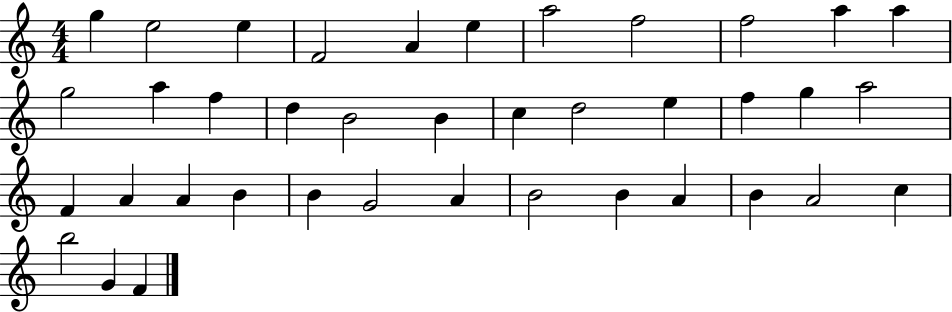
G5/q E5/h E5/q F4/h A4/q E5/q A5/h F5/h F5/h A5/q A5/q G5/h A5/q F5/q D5/q B4/h B4/q C5/q D5/h E5/q F5/q G5/q A5/h F4/q A4/q A4/q B4/q B4/q G4/h A4/q B4/h B4/q A4/q B4/q A4/h C5/q B5/h G4/q F4/q